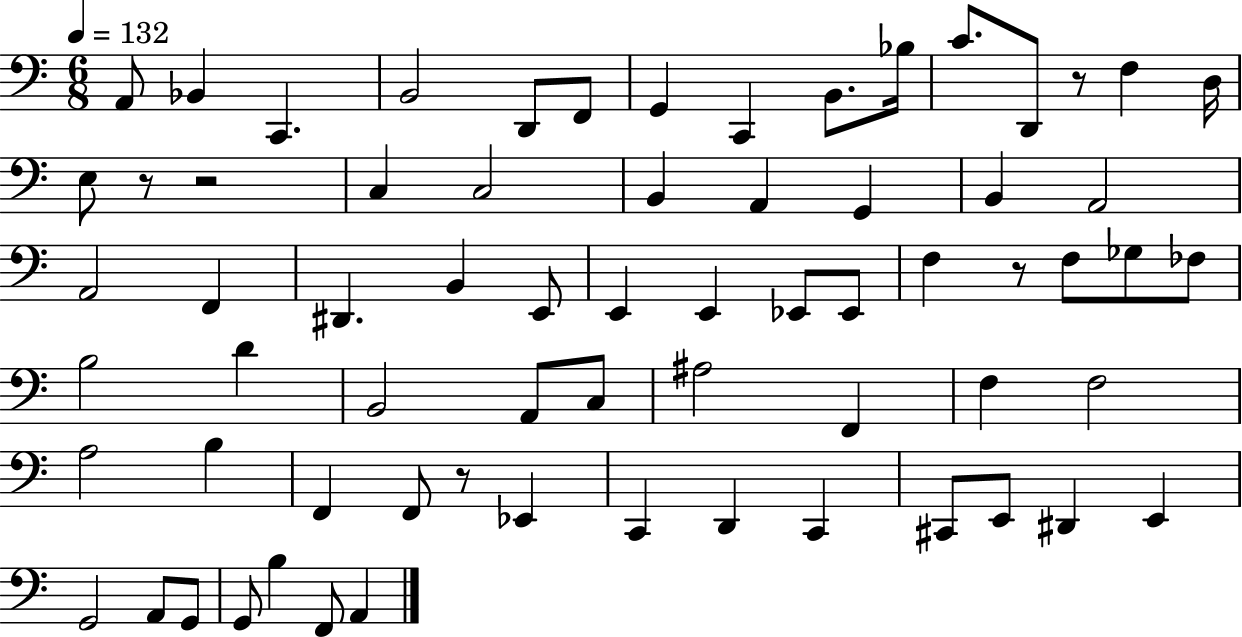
{
  \clef bass
  \numericTimeSignature
  \time 6/8
  \key c \major
  \tempo 4 = 132
  a,8 bes,4 c,4. | b,2 d,8 f,8 | g,4 c,4 b,8. bes16 | c'8. d,8 r8 f4 d16 | \break e8 r8 r2 | c4 c2 | b,4 a,4 g,4 | b,4 a,2 | \break a,2 f,4 | dis,4. b,4 e,8 | e,4 e,4 ees,8 ees,8 | f4 r8 f8 ges8 fes8 | \break b2 d'4 | b,2 a,8 c8 | ais2 f,4 | f4 f2 | \break a2 b4 | f,4 f,8 r8 ees,4 | c,4 d,4 c,4 | cis,8 e,8 dis,4 e,4 | \break g,2 a,8 g,8 | g,8 b4 f,8 a,4 | \bar "|."
}